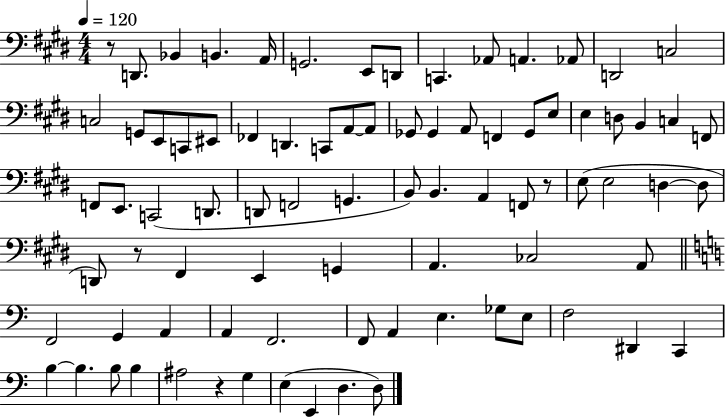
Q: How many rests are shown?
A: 4